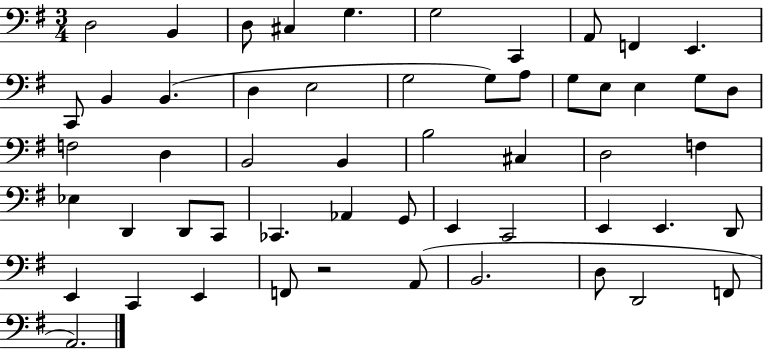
{
  \clef bass
  \numericTimeSignature
  \time 3/4
  \key g \major
  d2 b,4 | d8 cis4 g4. | g2 c,4 | a,8 f,4 e,4. | \break c,8 b,4 b,4.( | d4 e2 | g2 g8) a8 | g8 e8 e4 g8 d8 | \break f2 d4 | b,2 b,4 | b2 cis4 | d2 f4 | \break ees4 d,4 d,8 c,8 | ces,4. aes,4 g,8 | e,4 c,2 | e,4 e,4. d,8 | \break e,4 c,4 e,4 | f,8 r2 a,8( | b,2. | d8 d,2 f,8 | \break a,2.) | \bar "|."
}